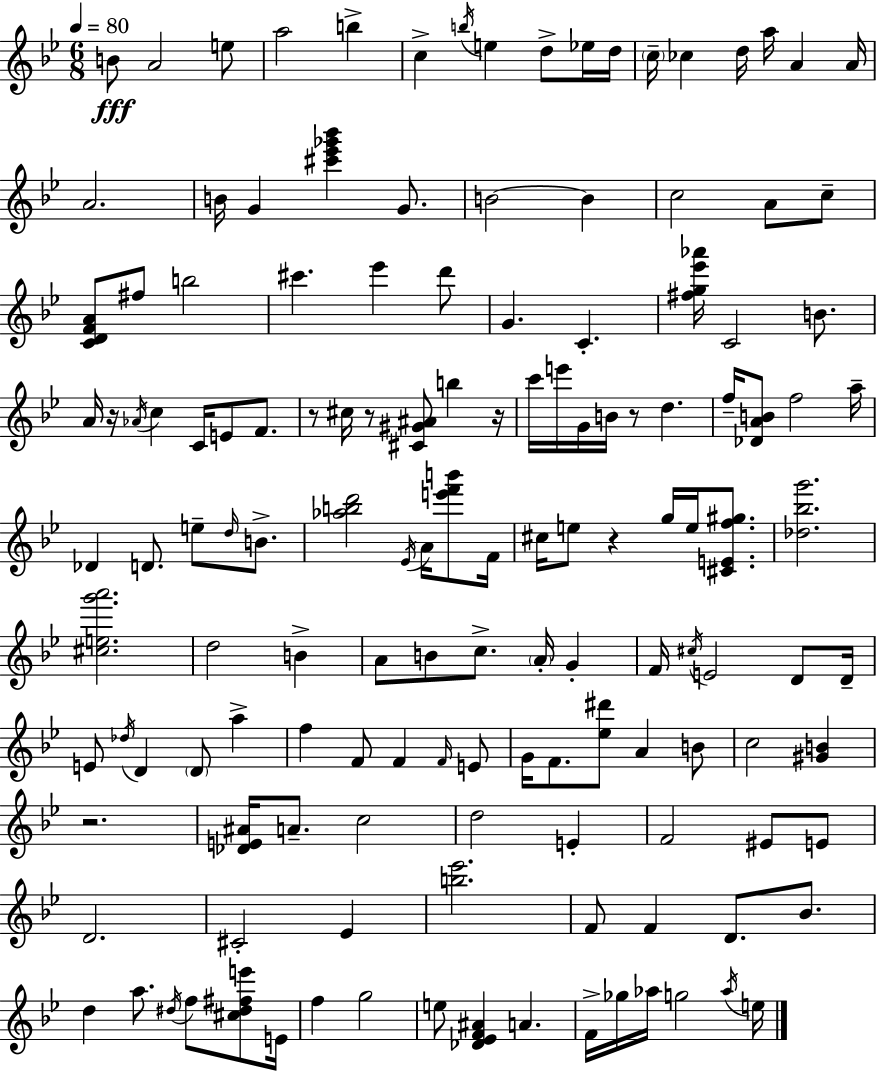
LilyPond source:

{
  \clef treble
  \numericTimeSignature
  \time 6/8
  \key bes \major
  \tempo 4 = 80
  b'8\fff a'2 e''8 | a''2 b''4-> | c''4-> \acciaccatura { b''16 } e''4 d''8-> ees''16 d''16 | \parenthesize c''16-- ces''4 d''16 a''16 a'4 a'16 | \break a'2. | b'16 g'4 <cis''' ees''' ges''' bes'''>4 g'8. | b'2~ b'4 | c''2 a'8 c''8-- | \break <c' d' f' a'>8 fis''8 b''2 | cis'''4. ees'''4 d'''8 | g'4. c'4.-. | <fis'' g'' ees''' aes'''>16 c'2 b'8. | \break a'16 r16 \acciaccatura { aes'16 } c''4 c'16 e'8 f'8. | r8 cis''16 r8 <cis' gis' ais'>8 b''4 r16 | c'''16 e'''16 g'16 b'16 r8 d''4. | f''16-- <des' a' b'>8 f''2 a''16-- | \break des'4 d'8. e''8-- \grace { d''16 } b'8.-> | <aes'' b'' d'''>2 \acciaccatura { ees'16 } a'16 <e''' f''' b'''>8 f'16 | cis''16 e''8 r4 g''16 e''16 <cis' e' f'' gis''>8. | <des'' bes'' g'''>2. | \break <cis'' e'' g''' a'''>2. | d''2 b'4-> | a'8 b'8 c''8.-> \parenthesize a'16-. g'4-. | f'16 \acciaccatura { cis''16 } e'2 d'8 d'16-- | \break e'8 \acciaccatura { des''16 } d'4 \parenthesize d'8 a''4-> | f''4 f'8 f'4 \grace { f'16 } e'8 | g'16 f'8. <ees'' dis'''>8 a'4 b'8 | c''2 <gis' b'>4 | \break r2. | <des' e' ais'>16 a'8.-- c''2 | d''2 e'4-. | f'2 eis'8 e'8 | \break d'2. | cis'2-. ees'4 | <b'' ees'''>2. | f'8 f'4 d'8. bes'8. | \break d''4 a''8. \acciaccatura { dis''16 } f''8 <cis'' dis'' fis'' e'''>8 e'16 | f''4 g''2 | e''8 <des' ees' f' ais'>4 a'4. | f'16-> ges''16 aes''16 g''2 \acciaccatura { aes''16 } e''16 | \break \bar "|."
}